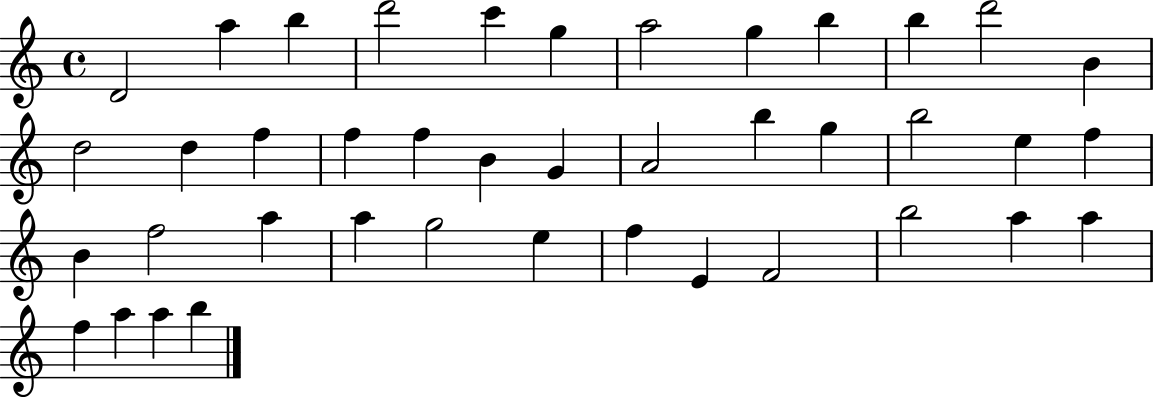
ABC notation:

X:1
T:
M:C
L:1/8
K:C
D4 a2 b2 | d'4 c'2 g2 | a4 g2 b2 | b2 d'4 B2 |
d4 d2 f2 | f2 f2 B2 G2 | A4 b2 g2 | b4 e2 f2 |
B2 f4 a2 | a2 g4 e2 | f2 E2 F4 | b4 a2 a2 |
f2 a2 a2 b2 |]